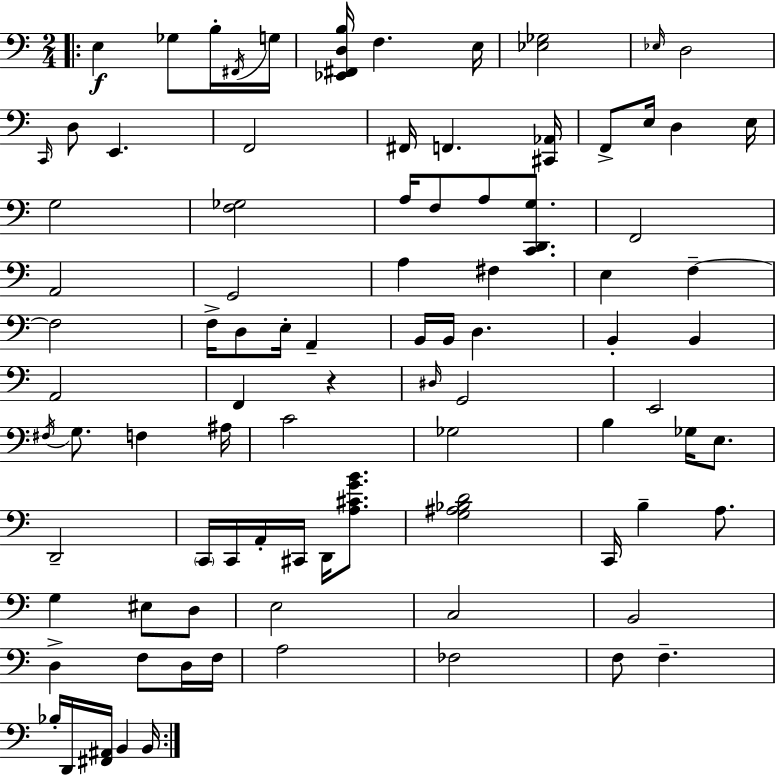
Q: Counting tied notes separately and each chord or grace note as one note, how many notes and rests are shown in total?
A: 90